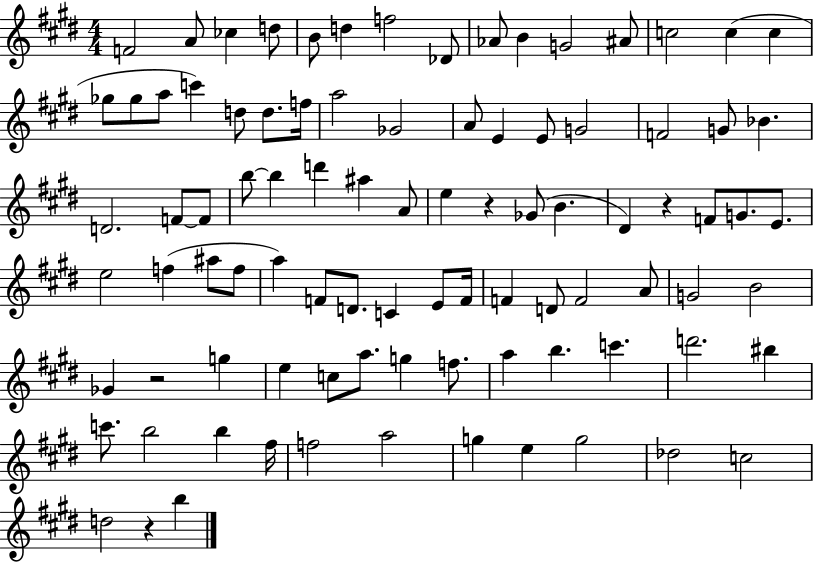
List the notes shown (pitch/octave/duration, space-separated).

F4/h A4/e Cb5/q D5/e B4/e D5/q F5/h Db4/e Ab4/e B4/q G4/h A#4/e C5/h C5/q C5/q Gb5/e Gb5/e A5/e C6/q D5/e D5/e. F5/s A5/h Gb4/h A4/e E4/q E4/e G4/h F4/h G4/e Bb4/q. D4/h. F4/e F4/e B5/e B5/q D6/q A#5/q A4/e E5/q R/q Gb4/e B4/q. D#4/q R/q F4/e G4/e. E4/e. E5/h F5/q A#5/e F5/e A5/q F4/e D4/e. C4/q E4/e F4/s F4/q D4/e F4/h A4/e G4/h B4/h Gb4/q R/h G5/q E5/q C5/e A5/e. G5/q F5/e. A5/q B5/q. C6/q. D6/h. B#5/q C6/e. B5/h B5/q F#5/s F5/h A5/h G5/q E5/q G5/h Db5/h C5/h D5/h R/q B5/q